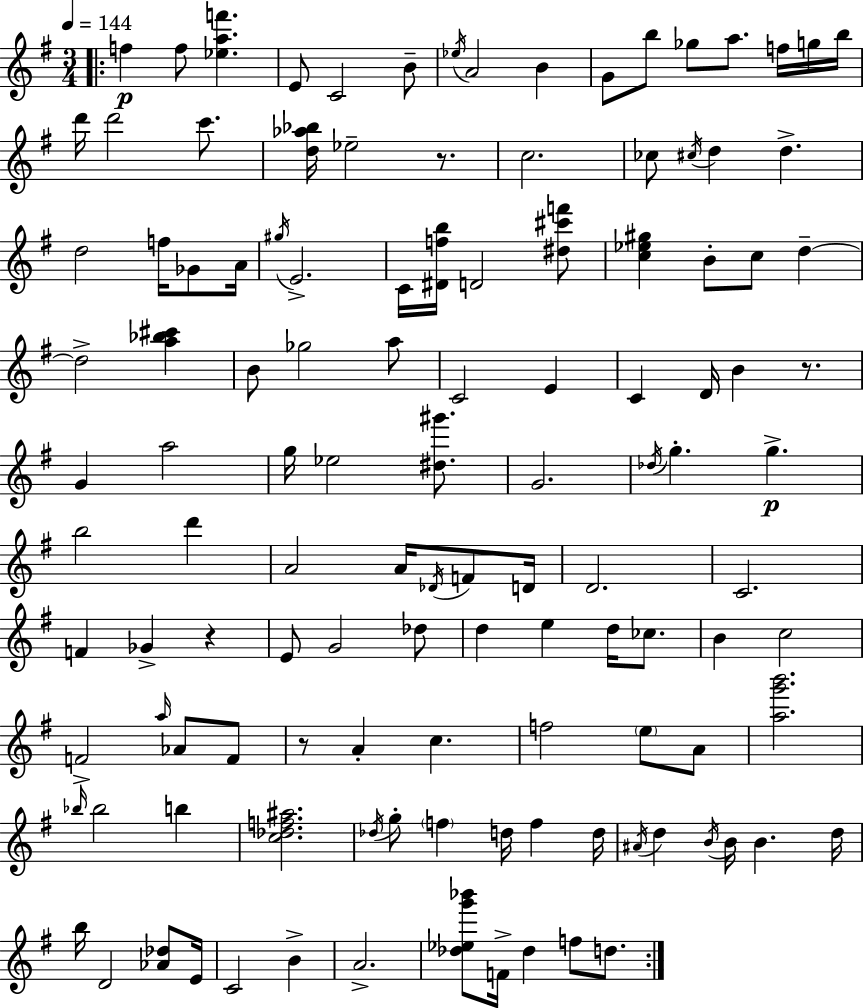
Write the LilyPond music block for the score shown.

{
  \clef treble
  \numericTimeSignature
  \time 3/4
  \key g \major
  \tempo 4 = 144
  \repeat volta 2 { \bar ".|:" f''4\p f''8 <ees'' a'' f'''>4. | e'8 c'2 b'8-- | \acciaccatura { ees''16 } a'2 b'4 | g'8 b''8 ges''8 a''8. f''16 g''16 b''16 | \break d'''16 d'''2 c'''8. | <d'' aes'' bes''>16 ees''2-- r8. | c''2. | ces''8 \acciaccatura { cis''16 } d''4 d''4.-> | \break d''2 f''16 ges'8 a'16 | \acciaccatura { gis''16 } e'2.-> | c'16 <dis' f'' b''>16 d'2 <dis'' cis''' f'''>8 | <c'' ees'' gis''>4 b'8-. c''8 d''4--~ | \break d''2-> <a'' bes'' cis'''>4 | b'8 ges''2 a''8 | c'2 e'4 | c'4 d'16 b'4 r8. | \break g'4 a''2 | g''16 ees''2 <dis'' gis'''>8. | g'2. | \acciaccatura { des''16 } g''4.-. g''4.->\p | \break b''2 d'''4 | a'2 a'16 \acciaccatura { des'16 } f'8 d'16 | d'2. | c'2. | \break f'4 ges'4-> r4 | e'8 g'2 des''8 | d''4 e''4 d''16 ces''8. | b'4 c''2 | \break f'2-> \grace { a''16 } aes'8 f'8 | r8 a'4-. c''4. | f''2 \parenthesize e''8 a'8 | <a'' g''' b'''>2. | \break \grace { bes''16 } bes''2 b''4 | <c'' des'' f'' ais''>2. | \acciaccatura { des''16 } g''8-. \parenthesize f''4 d''16 f''4 d''16 | \acciaccatura { ais'16 } d''4 \acciaccatura { b'16 } b'16 b'4. d''16 | \break b''16 d'2 <aes' des''>8 e'16 | c'2 b'4-> | a'2.-> | <des'' ees'' g''' bes'''>8 f'16-> des''4 f''8 d''8. | \break }
}